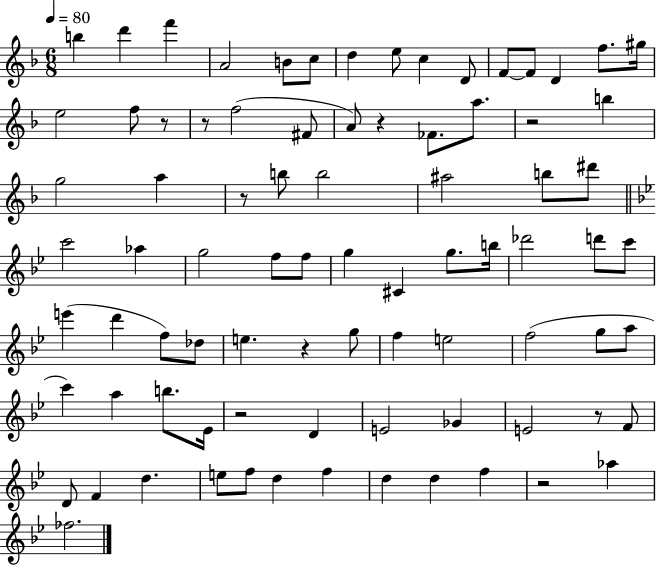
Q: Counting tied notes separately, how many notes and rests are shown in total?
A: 83